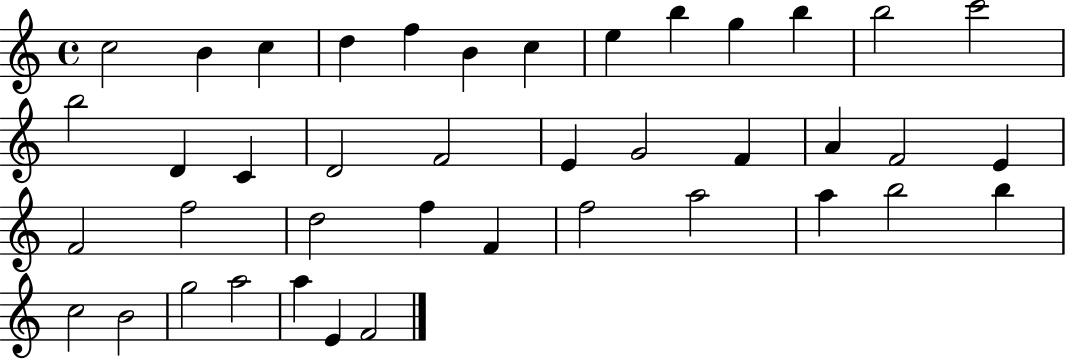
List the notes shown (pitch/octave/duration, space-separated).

C5/h B4/q C5/q D5/q F5/q B4/q C5/q E5/q B5/q G5/q B5/q B5/h C6/h B5/h D4/q C4/q D4/h F4/h E4/q G4/h F4/q A4/q F4/h E4/q F4/h F5/h D5/h F5/q F4/q F5/h A5/h A5/q B5/h B5/q C5/h B4/h G5/h A5/h A5/q E4/q F4/h